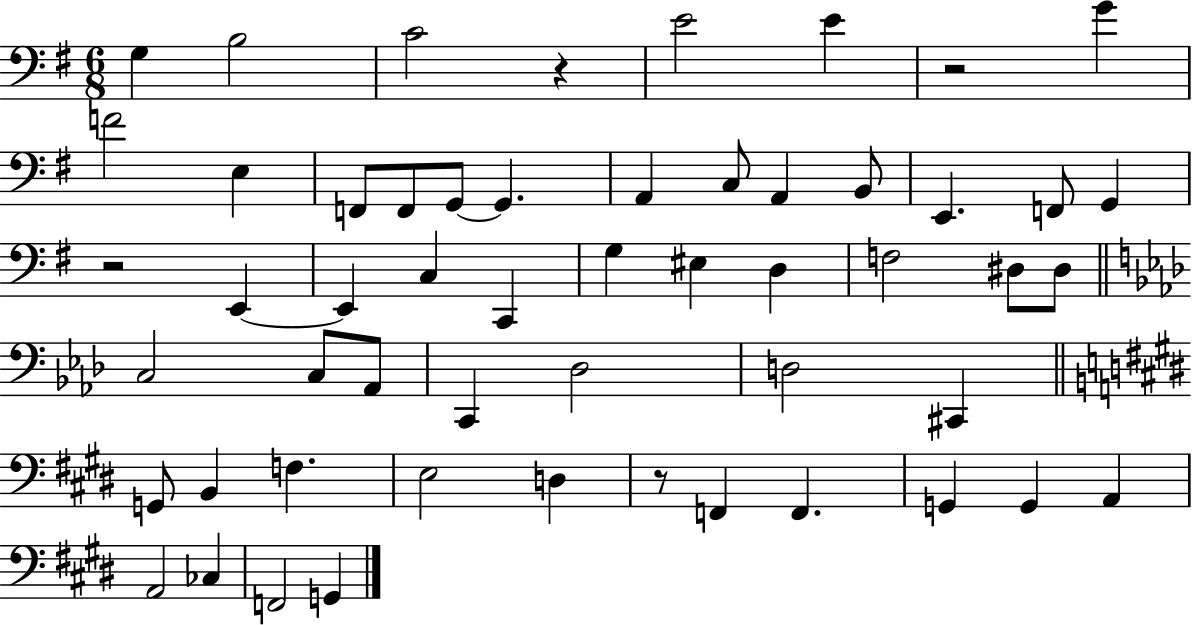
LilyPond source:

{
  \clef bass
  \numericTimeSignature
  \time 6/8
  \key g \major
  g4 b2 | c'2 r4 | e'2 e'4 | r2 g'4 | \break f'2 e4 | f,8 f,8 g,8~ g,4. | a,4 c8 a,4 b,8 | e,4. f,8 g,4 | \break r2 e,4~ | e,4 c4 c,4 | g4 eis4 d4 | f2 dis8 dis8 | \break \bar "||" \break \key aes \major c2 c8 aes,8 | c,4 des2 | d2 cis,4 | \bar "||" \break \key e \major g,8 b,4 f4. | e2 d4 | r8 f,4 f,4. | g,4 g,4 a,4 | \break a,2 ces4 | f,2 g,4 | \bar "|."
}